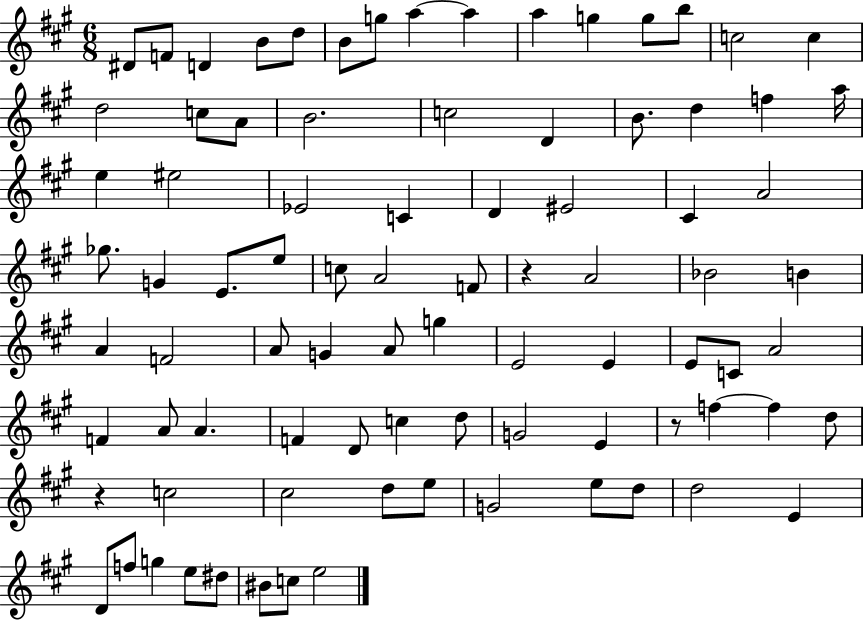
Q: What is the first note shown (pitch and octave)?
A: D#4